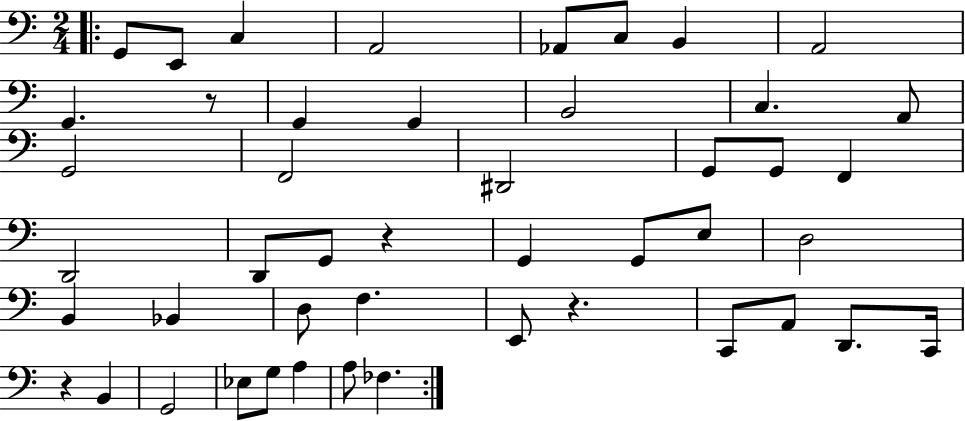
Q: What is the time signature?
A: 2/4